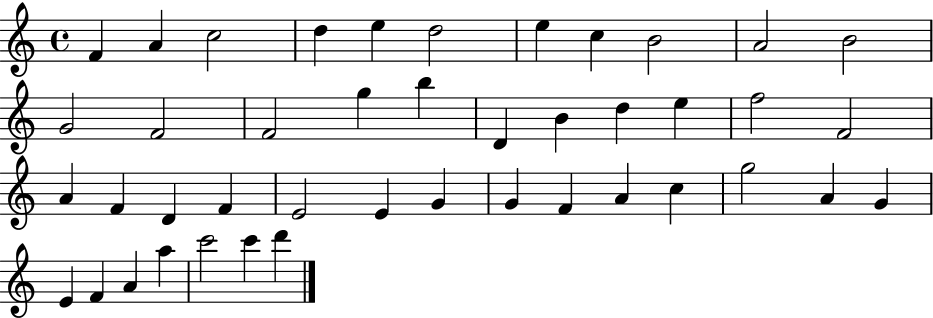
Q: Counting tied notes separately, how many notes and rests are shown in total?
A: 43